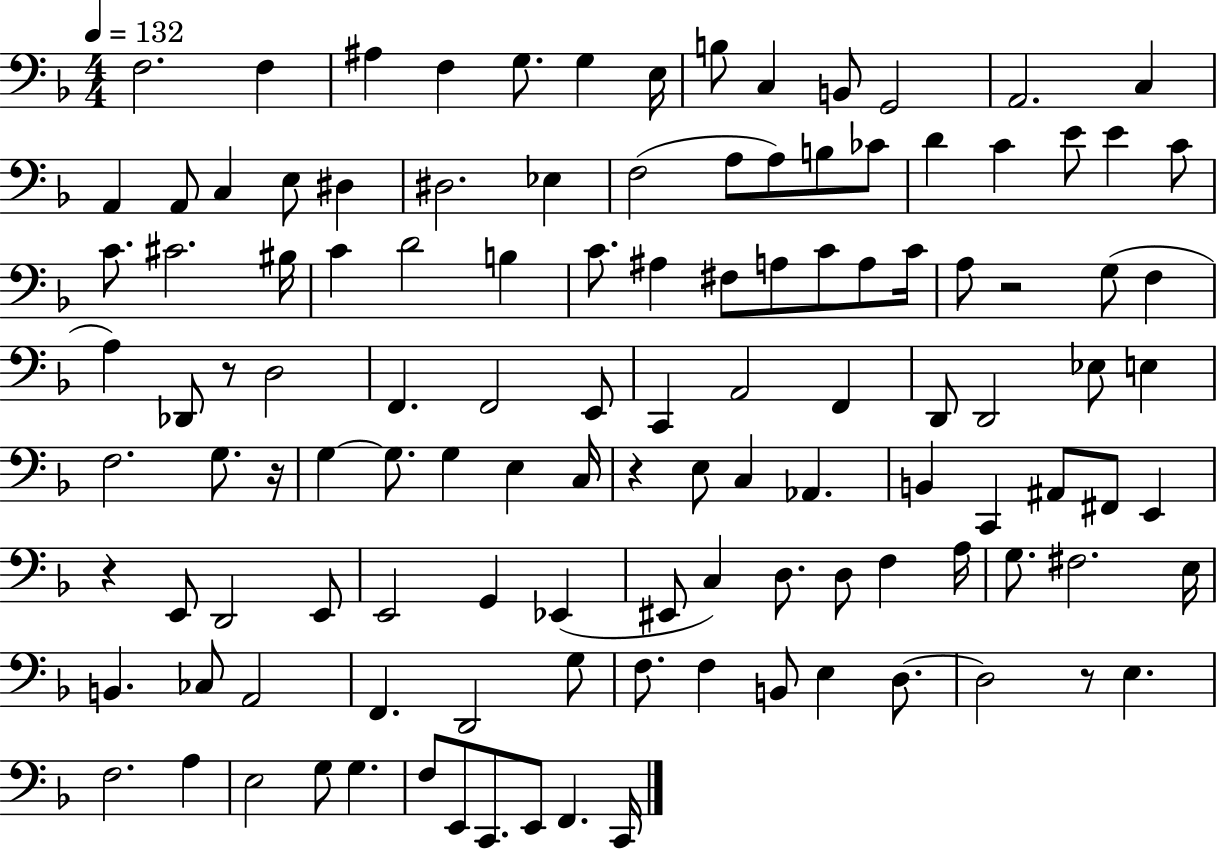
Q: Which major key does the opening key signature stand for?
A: F major